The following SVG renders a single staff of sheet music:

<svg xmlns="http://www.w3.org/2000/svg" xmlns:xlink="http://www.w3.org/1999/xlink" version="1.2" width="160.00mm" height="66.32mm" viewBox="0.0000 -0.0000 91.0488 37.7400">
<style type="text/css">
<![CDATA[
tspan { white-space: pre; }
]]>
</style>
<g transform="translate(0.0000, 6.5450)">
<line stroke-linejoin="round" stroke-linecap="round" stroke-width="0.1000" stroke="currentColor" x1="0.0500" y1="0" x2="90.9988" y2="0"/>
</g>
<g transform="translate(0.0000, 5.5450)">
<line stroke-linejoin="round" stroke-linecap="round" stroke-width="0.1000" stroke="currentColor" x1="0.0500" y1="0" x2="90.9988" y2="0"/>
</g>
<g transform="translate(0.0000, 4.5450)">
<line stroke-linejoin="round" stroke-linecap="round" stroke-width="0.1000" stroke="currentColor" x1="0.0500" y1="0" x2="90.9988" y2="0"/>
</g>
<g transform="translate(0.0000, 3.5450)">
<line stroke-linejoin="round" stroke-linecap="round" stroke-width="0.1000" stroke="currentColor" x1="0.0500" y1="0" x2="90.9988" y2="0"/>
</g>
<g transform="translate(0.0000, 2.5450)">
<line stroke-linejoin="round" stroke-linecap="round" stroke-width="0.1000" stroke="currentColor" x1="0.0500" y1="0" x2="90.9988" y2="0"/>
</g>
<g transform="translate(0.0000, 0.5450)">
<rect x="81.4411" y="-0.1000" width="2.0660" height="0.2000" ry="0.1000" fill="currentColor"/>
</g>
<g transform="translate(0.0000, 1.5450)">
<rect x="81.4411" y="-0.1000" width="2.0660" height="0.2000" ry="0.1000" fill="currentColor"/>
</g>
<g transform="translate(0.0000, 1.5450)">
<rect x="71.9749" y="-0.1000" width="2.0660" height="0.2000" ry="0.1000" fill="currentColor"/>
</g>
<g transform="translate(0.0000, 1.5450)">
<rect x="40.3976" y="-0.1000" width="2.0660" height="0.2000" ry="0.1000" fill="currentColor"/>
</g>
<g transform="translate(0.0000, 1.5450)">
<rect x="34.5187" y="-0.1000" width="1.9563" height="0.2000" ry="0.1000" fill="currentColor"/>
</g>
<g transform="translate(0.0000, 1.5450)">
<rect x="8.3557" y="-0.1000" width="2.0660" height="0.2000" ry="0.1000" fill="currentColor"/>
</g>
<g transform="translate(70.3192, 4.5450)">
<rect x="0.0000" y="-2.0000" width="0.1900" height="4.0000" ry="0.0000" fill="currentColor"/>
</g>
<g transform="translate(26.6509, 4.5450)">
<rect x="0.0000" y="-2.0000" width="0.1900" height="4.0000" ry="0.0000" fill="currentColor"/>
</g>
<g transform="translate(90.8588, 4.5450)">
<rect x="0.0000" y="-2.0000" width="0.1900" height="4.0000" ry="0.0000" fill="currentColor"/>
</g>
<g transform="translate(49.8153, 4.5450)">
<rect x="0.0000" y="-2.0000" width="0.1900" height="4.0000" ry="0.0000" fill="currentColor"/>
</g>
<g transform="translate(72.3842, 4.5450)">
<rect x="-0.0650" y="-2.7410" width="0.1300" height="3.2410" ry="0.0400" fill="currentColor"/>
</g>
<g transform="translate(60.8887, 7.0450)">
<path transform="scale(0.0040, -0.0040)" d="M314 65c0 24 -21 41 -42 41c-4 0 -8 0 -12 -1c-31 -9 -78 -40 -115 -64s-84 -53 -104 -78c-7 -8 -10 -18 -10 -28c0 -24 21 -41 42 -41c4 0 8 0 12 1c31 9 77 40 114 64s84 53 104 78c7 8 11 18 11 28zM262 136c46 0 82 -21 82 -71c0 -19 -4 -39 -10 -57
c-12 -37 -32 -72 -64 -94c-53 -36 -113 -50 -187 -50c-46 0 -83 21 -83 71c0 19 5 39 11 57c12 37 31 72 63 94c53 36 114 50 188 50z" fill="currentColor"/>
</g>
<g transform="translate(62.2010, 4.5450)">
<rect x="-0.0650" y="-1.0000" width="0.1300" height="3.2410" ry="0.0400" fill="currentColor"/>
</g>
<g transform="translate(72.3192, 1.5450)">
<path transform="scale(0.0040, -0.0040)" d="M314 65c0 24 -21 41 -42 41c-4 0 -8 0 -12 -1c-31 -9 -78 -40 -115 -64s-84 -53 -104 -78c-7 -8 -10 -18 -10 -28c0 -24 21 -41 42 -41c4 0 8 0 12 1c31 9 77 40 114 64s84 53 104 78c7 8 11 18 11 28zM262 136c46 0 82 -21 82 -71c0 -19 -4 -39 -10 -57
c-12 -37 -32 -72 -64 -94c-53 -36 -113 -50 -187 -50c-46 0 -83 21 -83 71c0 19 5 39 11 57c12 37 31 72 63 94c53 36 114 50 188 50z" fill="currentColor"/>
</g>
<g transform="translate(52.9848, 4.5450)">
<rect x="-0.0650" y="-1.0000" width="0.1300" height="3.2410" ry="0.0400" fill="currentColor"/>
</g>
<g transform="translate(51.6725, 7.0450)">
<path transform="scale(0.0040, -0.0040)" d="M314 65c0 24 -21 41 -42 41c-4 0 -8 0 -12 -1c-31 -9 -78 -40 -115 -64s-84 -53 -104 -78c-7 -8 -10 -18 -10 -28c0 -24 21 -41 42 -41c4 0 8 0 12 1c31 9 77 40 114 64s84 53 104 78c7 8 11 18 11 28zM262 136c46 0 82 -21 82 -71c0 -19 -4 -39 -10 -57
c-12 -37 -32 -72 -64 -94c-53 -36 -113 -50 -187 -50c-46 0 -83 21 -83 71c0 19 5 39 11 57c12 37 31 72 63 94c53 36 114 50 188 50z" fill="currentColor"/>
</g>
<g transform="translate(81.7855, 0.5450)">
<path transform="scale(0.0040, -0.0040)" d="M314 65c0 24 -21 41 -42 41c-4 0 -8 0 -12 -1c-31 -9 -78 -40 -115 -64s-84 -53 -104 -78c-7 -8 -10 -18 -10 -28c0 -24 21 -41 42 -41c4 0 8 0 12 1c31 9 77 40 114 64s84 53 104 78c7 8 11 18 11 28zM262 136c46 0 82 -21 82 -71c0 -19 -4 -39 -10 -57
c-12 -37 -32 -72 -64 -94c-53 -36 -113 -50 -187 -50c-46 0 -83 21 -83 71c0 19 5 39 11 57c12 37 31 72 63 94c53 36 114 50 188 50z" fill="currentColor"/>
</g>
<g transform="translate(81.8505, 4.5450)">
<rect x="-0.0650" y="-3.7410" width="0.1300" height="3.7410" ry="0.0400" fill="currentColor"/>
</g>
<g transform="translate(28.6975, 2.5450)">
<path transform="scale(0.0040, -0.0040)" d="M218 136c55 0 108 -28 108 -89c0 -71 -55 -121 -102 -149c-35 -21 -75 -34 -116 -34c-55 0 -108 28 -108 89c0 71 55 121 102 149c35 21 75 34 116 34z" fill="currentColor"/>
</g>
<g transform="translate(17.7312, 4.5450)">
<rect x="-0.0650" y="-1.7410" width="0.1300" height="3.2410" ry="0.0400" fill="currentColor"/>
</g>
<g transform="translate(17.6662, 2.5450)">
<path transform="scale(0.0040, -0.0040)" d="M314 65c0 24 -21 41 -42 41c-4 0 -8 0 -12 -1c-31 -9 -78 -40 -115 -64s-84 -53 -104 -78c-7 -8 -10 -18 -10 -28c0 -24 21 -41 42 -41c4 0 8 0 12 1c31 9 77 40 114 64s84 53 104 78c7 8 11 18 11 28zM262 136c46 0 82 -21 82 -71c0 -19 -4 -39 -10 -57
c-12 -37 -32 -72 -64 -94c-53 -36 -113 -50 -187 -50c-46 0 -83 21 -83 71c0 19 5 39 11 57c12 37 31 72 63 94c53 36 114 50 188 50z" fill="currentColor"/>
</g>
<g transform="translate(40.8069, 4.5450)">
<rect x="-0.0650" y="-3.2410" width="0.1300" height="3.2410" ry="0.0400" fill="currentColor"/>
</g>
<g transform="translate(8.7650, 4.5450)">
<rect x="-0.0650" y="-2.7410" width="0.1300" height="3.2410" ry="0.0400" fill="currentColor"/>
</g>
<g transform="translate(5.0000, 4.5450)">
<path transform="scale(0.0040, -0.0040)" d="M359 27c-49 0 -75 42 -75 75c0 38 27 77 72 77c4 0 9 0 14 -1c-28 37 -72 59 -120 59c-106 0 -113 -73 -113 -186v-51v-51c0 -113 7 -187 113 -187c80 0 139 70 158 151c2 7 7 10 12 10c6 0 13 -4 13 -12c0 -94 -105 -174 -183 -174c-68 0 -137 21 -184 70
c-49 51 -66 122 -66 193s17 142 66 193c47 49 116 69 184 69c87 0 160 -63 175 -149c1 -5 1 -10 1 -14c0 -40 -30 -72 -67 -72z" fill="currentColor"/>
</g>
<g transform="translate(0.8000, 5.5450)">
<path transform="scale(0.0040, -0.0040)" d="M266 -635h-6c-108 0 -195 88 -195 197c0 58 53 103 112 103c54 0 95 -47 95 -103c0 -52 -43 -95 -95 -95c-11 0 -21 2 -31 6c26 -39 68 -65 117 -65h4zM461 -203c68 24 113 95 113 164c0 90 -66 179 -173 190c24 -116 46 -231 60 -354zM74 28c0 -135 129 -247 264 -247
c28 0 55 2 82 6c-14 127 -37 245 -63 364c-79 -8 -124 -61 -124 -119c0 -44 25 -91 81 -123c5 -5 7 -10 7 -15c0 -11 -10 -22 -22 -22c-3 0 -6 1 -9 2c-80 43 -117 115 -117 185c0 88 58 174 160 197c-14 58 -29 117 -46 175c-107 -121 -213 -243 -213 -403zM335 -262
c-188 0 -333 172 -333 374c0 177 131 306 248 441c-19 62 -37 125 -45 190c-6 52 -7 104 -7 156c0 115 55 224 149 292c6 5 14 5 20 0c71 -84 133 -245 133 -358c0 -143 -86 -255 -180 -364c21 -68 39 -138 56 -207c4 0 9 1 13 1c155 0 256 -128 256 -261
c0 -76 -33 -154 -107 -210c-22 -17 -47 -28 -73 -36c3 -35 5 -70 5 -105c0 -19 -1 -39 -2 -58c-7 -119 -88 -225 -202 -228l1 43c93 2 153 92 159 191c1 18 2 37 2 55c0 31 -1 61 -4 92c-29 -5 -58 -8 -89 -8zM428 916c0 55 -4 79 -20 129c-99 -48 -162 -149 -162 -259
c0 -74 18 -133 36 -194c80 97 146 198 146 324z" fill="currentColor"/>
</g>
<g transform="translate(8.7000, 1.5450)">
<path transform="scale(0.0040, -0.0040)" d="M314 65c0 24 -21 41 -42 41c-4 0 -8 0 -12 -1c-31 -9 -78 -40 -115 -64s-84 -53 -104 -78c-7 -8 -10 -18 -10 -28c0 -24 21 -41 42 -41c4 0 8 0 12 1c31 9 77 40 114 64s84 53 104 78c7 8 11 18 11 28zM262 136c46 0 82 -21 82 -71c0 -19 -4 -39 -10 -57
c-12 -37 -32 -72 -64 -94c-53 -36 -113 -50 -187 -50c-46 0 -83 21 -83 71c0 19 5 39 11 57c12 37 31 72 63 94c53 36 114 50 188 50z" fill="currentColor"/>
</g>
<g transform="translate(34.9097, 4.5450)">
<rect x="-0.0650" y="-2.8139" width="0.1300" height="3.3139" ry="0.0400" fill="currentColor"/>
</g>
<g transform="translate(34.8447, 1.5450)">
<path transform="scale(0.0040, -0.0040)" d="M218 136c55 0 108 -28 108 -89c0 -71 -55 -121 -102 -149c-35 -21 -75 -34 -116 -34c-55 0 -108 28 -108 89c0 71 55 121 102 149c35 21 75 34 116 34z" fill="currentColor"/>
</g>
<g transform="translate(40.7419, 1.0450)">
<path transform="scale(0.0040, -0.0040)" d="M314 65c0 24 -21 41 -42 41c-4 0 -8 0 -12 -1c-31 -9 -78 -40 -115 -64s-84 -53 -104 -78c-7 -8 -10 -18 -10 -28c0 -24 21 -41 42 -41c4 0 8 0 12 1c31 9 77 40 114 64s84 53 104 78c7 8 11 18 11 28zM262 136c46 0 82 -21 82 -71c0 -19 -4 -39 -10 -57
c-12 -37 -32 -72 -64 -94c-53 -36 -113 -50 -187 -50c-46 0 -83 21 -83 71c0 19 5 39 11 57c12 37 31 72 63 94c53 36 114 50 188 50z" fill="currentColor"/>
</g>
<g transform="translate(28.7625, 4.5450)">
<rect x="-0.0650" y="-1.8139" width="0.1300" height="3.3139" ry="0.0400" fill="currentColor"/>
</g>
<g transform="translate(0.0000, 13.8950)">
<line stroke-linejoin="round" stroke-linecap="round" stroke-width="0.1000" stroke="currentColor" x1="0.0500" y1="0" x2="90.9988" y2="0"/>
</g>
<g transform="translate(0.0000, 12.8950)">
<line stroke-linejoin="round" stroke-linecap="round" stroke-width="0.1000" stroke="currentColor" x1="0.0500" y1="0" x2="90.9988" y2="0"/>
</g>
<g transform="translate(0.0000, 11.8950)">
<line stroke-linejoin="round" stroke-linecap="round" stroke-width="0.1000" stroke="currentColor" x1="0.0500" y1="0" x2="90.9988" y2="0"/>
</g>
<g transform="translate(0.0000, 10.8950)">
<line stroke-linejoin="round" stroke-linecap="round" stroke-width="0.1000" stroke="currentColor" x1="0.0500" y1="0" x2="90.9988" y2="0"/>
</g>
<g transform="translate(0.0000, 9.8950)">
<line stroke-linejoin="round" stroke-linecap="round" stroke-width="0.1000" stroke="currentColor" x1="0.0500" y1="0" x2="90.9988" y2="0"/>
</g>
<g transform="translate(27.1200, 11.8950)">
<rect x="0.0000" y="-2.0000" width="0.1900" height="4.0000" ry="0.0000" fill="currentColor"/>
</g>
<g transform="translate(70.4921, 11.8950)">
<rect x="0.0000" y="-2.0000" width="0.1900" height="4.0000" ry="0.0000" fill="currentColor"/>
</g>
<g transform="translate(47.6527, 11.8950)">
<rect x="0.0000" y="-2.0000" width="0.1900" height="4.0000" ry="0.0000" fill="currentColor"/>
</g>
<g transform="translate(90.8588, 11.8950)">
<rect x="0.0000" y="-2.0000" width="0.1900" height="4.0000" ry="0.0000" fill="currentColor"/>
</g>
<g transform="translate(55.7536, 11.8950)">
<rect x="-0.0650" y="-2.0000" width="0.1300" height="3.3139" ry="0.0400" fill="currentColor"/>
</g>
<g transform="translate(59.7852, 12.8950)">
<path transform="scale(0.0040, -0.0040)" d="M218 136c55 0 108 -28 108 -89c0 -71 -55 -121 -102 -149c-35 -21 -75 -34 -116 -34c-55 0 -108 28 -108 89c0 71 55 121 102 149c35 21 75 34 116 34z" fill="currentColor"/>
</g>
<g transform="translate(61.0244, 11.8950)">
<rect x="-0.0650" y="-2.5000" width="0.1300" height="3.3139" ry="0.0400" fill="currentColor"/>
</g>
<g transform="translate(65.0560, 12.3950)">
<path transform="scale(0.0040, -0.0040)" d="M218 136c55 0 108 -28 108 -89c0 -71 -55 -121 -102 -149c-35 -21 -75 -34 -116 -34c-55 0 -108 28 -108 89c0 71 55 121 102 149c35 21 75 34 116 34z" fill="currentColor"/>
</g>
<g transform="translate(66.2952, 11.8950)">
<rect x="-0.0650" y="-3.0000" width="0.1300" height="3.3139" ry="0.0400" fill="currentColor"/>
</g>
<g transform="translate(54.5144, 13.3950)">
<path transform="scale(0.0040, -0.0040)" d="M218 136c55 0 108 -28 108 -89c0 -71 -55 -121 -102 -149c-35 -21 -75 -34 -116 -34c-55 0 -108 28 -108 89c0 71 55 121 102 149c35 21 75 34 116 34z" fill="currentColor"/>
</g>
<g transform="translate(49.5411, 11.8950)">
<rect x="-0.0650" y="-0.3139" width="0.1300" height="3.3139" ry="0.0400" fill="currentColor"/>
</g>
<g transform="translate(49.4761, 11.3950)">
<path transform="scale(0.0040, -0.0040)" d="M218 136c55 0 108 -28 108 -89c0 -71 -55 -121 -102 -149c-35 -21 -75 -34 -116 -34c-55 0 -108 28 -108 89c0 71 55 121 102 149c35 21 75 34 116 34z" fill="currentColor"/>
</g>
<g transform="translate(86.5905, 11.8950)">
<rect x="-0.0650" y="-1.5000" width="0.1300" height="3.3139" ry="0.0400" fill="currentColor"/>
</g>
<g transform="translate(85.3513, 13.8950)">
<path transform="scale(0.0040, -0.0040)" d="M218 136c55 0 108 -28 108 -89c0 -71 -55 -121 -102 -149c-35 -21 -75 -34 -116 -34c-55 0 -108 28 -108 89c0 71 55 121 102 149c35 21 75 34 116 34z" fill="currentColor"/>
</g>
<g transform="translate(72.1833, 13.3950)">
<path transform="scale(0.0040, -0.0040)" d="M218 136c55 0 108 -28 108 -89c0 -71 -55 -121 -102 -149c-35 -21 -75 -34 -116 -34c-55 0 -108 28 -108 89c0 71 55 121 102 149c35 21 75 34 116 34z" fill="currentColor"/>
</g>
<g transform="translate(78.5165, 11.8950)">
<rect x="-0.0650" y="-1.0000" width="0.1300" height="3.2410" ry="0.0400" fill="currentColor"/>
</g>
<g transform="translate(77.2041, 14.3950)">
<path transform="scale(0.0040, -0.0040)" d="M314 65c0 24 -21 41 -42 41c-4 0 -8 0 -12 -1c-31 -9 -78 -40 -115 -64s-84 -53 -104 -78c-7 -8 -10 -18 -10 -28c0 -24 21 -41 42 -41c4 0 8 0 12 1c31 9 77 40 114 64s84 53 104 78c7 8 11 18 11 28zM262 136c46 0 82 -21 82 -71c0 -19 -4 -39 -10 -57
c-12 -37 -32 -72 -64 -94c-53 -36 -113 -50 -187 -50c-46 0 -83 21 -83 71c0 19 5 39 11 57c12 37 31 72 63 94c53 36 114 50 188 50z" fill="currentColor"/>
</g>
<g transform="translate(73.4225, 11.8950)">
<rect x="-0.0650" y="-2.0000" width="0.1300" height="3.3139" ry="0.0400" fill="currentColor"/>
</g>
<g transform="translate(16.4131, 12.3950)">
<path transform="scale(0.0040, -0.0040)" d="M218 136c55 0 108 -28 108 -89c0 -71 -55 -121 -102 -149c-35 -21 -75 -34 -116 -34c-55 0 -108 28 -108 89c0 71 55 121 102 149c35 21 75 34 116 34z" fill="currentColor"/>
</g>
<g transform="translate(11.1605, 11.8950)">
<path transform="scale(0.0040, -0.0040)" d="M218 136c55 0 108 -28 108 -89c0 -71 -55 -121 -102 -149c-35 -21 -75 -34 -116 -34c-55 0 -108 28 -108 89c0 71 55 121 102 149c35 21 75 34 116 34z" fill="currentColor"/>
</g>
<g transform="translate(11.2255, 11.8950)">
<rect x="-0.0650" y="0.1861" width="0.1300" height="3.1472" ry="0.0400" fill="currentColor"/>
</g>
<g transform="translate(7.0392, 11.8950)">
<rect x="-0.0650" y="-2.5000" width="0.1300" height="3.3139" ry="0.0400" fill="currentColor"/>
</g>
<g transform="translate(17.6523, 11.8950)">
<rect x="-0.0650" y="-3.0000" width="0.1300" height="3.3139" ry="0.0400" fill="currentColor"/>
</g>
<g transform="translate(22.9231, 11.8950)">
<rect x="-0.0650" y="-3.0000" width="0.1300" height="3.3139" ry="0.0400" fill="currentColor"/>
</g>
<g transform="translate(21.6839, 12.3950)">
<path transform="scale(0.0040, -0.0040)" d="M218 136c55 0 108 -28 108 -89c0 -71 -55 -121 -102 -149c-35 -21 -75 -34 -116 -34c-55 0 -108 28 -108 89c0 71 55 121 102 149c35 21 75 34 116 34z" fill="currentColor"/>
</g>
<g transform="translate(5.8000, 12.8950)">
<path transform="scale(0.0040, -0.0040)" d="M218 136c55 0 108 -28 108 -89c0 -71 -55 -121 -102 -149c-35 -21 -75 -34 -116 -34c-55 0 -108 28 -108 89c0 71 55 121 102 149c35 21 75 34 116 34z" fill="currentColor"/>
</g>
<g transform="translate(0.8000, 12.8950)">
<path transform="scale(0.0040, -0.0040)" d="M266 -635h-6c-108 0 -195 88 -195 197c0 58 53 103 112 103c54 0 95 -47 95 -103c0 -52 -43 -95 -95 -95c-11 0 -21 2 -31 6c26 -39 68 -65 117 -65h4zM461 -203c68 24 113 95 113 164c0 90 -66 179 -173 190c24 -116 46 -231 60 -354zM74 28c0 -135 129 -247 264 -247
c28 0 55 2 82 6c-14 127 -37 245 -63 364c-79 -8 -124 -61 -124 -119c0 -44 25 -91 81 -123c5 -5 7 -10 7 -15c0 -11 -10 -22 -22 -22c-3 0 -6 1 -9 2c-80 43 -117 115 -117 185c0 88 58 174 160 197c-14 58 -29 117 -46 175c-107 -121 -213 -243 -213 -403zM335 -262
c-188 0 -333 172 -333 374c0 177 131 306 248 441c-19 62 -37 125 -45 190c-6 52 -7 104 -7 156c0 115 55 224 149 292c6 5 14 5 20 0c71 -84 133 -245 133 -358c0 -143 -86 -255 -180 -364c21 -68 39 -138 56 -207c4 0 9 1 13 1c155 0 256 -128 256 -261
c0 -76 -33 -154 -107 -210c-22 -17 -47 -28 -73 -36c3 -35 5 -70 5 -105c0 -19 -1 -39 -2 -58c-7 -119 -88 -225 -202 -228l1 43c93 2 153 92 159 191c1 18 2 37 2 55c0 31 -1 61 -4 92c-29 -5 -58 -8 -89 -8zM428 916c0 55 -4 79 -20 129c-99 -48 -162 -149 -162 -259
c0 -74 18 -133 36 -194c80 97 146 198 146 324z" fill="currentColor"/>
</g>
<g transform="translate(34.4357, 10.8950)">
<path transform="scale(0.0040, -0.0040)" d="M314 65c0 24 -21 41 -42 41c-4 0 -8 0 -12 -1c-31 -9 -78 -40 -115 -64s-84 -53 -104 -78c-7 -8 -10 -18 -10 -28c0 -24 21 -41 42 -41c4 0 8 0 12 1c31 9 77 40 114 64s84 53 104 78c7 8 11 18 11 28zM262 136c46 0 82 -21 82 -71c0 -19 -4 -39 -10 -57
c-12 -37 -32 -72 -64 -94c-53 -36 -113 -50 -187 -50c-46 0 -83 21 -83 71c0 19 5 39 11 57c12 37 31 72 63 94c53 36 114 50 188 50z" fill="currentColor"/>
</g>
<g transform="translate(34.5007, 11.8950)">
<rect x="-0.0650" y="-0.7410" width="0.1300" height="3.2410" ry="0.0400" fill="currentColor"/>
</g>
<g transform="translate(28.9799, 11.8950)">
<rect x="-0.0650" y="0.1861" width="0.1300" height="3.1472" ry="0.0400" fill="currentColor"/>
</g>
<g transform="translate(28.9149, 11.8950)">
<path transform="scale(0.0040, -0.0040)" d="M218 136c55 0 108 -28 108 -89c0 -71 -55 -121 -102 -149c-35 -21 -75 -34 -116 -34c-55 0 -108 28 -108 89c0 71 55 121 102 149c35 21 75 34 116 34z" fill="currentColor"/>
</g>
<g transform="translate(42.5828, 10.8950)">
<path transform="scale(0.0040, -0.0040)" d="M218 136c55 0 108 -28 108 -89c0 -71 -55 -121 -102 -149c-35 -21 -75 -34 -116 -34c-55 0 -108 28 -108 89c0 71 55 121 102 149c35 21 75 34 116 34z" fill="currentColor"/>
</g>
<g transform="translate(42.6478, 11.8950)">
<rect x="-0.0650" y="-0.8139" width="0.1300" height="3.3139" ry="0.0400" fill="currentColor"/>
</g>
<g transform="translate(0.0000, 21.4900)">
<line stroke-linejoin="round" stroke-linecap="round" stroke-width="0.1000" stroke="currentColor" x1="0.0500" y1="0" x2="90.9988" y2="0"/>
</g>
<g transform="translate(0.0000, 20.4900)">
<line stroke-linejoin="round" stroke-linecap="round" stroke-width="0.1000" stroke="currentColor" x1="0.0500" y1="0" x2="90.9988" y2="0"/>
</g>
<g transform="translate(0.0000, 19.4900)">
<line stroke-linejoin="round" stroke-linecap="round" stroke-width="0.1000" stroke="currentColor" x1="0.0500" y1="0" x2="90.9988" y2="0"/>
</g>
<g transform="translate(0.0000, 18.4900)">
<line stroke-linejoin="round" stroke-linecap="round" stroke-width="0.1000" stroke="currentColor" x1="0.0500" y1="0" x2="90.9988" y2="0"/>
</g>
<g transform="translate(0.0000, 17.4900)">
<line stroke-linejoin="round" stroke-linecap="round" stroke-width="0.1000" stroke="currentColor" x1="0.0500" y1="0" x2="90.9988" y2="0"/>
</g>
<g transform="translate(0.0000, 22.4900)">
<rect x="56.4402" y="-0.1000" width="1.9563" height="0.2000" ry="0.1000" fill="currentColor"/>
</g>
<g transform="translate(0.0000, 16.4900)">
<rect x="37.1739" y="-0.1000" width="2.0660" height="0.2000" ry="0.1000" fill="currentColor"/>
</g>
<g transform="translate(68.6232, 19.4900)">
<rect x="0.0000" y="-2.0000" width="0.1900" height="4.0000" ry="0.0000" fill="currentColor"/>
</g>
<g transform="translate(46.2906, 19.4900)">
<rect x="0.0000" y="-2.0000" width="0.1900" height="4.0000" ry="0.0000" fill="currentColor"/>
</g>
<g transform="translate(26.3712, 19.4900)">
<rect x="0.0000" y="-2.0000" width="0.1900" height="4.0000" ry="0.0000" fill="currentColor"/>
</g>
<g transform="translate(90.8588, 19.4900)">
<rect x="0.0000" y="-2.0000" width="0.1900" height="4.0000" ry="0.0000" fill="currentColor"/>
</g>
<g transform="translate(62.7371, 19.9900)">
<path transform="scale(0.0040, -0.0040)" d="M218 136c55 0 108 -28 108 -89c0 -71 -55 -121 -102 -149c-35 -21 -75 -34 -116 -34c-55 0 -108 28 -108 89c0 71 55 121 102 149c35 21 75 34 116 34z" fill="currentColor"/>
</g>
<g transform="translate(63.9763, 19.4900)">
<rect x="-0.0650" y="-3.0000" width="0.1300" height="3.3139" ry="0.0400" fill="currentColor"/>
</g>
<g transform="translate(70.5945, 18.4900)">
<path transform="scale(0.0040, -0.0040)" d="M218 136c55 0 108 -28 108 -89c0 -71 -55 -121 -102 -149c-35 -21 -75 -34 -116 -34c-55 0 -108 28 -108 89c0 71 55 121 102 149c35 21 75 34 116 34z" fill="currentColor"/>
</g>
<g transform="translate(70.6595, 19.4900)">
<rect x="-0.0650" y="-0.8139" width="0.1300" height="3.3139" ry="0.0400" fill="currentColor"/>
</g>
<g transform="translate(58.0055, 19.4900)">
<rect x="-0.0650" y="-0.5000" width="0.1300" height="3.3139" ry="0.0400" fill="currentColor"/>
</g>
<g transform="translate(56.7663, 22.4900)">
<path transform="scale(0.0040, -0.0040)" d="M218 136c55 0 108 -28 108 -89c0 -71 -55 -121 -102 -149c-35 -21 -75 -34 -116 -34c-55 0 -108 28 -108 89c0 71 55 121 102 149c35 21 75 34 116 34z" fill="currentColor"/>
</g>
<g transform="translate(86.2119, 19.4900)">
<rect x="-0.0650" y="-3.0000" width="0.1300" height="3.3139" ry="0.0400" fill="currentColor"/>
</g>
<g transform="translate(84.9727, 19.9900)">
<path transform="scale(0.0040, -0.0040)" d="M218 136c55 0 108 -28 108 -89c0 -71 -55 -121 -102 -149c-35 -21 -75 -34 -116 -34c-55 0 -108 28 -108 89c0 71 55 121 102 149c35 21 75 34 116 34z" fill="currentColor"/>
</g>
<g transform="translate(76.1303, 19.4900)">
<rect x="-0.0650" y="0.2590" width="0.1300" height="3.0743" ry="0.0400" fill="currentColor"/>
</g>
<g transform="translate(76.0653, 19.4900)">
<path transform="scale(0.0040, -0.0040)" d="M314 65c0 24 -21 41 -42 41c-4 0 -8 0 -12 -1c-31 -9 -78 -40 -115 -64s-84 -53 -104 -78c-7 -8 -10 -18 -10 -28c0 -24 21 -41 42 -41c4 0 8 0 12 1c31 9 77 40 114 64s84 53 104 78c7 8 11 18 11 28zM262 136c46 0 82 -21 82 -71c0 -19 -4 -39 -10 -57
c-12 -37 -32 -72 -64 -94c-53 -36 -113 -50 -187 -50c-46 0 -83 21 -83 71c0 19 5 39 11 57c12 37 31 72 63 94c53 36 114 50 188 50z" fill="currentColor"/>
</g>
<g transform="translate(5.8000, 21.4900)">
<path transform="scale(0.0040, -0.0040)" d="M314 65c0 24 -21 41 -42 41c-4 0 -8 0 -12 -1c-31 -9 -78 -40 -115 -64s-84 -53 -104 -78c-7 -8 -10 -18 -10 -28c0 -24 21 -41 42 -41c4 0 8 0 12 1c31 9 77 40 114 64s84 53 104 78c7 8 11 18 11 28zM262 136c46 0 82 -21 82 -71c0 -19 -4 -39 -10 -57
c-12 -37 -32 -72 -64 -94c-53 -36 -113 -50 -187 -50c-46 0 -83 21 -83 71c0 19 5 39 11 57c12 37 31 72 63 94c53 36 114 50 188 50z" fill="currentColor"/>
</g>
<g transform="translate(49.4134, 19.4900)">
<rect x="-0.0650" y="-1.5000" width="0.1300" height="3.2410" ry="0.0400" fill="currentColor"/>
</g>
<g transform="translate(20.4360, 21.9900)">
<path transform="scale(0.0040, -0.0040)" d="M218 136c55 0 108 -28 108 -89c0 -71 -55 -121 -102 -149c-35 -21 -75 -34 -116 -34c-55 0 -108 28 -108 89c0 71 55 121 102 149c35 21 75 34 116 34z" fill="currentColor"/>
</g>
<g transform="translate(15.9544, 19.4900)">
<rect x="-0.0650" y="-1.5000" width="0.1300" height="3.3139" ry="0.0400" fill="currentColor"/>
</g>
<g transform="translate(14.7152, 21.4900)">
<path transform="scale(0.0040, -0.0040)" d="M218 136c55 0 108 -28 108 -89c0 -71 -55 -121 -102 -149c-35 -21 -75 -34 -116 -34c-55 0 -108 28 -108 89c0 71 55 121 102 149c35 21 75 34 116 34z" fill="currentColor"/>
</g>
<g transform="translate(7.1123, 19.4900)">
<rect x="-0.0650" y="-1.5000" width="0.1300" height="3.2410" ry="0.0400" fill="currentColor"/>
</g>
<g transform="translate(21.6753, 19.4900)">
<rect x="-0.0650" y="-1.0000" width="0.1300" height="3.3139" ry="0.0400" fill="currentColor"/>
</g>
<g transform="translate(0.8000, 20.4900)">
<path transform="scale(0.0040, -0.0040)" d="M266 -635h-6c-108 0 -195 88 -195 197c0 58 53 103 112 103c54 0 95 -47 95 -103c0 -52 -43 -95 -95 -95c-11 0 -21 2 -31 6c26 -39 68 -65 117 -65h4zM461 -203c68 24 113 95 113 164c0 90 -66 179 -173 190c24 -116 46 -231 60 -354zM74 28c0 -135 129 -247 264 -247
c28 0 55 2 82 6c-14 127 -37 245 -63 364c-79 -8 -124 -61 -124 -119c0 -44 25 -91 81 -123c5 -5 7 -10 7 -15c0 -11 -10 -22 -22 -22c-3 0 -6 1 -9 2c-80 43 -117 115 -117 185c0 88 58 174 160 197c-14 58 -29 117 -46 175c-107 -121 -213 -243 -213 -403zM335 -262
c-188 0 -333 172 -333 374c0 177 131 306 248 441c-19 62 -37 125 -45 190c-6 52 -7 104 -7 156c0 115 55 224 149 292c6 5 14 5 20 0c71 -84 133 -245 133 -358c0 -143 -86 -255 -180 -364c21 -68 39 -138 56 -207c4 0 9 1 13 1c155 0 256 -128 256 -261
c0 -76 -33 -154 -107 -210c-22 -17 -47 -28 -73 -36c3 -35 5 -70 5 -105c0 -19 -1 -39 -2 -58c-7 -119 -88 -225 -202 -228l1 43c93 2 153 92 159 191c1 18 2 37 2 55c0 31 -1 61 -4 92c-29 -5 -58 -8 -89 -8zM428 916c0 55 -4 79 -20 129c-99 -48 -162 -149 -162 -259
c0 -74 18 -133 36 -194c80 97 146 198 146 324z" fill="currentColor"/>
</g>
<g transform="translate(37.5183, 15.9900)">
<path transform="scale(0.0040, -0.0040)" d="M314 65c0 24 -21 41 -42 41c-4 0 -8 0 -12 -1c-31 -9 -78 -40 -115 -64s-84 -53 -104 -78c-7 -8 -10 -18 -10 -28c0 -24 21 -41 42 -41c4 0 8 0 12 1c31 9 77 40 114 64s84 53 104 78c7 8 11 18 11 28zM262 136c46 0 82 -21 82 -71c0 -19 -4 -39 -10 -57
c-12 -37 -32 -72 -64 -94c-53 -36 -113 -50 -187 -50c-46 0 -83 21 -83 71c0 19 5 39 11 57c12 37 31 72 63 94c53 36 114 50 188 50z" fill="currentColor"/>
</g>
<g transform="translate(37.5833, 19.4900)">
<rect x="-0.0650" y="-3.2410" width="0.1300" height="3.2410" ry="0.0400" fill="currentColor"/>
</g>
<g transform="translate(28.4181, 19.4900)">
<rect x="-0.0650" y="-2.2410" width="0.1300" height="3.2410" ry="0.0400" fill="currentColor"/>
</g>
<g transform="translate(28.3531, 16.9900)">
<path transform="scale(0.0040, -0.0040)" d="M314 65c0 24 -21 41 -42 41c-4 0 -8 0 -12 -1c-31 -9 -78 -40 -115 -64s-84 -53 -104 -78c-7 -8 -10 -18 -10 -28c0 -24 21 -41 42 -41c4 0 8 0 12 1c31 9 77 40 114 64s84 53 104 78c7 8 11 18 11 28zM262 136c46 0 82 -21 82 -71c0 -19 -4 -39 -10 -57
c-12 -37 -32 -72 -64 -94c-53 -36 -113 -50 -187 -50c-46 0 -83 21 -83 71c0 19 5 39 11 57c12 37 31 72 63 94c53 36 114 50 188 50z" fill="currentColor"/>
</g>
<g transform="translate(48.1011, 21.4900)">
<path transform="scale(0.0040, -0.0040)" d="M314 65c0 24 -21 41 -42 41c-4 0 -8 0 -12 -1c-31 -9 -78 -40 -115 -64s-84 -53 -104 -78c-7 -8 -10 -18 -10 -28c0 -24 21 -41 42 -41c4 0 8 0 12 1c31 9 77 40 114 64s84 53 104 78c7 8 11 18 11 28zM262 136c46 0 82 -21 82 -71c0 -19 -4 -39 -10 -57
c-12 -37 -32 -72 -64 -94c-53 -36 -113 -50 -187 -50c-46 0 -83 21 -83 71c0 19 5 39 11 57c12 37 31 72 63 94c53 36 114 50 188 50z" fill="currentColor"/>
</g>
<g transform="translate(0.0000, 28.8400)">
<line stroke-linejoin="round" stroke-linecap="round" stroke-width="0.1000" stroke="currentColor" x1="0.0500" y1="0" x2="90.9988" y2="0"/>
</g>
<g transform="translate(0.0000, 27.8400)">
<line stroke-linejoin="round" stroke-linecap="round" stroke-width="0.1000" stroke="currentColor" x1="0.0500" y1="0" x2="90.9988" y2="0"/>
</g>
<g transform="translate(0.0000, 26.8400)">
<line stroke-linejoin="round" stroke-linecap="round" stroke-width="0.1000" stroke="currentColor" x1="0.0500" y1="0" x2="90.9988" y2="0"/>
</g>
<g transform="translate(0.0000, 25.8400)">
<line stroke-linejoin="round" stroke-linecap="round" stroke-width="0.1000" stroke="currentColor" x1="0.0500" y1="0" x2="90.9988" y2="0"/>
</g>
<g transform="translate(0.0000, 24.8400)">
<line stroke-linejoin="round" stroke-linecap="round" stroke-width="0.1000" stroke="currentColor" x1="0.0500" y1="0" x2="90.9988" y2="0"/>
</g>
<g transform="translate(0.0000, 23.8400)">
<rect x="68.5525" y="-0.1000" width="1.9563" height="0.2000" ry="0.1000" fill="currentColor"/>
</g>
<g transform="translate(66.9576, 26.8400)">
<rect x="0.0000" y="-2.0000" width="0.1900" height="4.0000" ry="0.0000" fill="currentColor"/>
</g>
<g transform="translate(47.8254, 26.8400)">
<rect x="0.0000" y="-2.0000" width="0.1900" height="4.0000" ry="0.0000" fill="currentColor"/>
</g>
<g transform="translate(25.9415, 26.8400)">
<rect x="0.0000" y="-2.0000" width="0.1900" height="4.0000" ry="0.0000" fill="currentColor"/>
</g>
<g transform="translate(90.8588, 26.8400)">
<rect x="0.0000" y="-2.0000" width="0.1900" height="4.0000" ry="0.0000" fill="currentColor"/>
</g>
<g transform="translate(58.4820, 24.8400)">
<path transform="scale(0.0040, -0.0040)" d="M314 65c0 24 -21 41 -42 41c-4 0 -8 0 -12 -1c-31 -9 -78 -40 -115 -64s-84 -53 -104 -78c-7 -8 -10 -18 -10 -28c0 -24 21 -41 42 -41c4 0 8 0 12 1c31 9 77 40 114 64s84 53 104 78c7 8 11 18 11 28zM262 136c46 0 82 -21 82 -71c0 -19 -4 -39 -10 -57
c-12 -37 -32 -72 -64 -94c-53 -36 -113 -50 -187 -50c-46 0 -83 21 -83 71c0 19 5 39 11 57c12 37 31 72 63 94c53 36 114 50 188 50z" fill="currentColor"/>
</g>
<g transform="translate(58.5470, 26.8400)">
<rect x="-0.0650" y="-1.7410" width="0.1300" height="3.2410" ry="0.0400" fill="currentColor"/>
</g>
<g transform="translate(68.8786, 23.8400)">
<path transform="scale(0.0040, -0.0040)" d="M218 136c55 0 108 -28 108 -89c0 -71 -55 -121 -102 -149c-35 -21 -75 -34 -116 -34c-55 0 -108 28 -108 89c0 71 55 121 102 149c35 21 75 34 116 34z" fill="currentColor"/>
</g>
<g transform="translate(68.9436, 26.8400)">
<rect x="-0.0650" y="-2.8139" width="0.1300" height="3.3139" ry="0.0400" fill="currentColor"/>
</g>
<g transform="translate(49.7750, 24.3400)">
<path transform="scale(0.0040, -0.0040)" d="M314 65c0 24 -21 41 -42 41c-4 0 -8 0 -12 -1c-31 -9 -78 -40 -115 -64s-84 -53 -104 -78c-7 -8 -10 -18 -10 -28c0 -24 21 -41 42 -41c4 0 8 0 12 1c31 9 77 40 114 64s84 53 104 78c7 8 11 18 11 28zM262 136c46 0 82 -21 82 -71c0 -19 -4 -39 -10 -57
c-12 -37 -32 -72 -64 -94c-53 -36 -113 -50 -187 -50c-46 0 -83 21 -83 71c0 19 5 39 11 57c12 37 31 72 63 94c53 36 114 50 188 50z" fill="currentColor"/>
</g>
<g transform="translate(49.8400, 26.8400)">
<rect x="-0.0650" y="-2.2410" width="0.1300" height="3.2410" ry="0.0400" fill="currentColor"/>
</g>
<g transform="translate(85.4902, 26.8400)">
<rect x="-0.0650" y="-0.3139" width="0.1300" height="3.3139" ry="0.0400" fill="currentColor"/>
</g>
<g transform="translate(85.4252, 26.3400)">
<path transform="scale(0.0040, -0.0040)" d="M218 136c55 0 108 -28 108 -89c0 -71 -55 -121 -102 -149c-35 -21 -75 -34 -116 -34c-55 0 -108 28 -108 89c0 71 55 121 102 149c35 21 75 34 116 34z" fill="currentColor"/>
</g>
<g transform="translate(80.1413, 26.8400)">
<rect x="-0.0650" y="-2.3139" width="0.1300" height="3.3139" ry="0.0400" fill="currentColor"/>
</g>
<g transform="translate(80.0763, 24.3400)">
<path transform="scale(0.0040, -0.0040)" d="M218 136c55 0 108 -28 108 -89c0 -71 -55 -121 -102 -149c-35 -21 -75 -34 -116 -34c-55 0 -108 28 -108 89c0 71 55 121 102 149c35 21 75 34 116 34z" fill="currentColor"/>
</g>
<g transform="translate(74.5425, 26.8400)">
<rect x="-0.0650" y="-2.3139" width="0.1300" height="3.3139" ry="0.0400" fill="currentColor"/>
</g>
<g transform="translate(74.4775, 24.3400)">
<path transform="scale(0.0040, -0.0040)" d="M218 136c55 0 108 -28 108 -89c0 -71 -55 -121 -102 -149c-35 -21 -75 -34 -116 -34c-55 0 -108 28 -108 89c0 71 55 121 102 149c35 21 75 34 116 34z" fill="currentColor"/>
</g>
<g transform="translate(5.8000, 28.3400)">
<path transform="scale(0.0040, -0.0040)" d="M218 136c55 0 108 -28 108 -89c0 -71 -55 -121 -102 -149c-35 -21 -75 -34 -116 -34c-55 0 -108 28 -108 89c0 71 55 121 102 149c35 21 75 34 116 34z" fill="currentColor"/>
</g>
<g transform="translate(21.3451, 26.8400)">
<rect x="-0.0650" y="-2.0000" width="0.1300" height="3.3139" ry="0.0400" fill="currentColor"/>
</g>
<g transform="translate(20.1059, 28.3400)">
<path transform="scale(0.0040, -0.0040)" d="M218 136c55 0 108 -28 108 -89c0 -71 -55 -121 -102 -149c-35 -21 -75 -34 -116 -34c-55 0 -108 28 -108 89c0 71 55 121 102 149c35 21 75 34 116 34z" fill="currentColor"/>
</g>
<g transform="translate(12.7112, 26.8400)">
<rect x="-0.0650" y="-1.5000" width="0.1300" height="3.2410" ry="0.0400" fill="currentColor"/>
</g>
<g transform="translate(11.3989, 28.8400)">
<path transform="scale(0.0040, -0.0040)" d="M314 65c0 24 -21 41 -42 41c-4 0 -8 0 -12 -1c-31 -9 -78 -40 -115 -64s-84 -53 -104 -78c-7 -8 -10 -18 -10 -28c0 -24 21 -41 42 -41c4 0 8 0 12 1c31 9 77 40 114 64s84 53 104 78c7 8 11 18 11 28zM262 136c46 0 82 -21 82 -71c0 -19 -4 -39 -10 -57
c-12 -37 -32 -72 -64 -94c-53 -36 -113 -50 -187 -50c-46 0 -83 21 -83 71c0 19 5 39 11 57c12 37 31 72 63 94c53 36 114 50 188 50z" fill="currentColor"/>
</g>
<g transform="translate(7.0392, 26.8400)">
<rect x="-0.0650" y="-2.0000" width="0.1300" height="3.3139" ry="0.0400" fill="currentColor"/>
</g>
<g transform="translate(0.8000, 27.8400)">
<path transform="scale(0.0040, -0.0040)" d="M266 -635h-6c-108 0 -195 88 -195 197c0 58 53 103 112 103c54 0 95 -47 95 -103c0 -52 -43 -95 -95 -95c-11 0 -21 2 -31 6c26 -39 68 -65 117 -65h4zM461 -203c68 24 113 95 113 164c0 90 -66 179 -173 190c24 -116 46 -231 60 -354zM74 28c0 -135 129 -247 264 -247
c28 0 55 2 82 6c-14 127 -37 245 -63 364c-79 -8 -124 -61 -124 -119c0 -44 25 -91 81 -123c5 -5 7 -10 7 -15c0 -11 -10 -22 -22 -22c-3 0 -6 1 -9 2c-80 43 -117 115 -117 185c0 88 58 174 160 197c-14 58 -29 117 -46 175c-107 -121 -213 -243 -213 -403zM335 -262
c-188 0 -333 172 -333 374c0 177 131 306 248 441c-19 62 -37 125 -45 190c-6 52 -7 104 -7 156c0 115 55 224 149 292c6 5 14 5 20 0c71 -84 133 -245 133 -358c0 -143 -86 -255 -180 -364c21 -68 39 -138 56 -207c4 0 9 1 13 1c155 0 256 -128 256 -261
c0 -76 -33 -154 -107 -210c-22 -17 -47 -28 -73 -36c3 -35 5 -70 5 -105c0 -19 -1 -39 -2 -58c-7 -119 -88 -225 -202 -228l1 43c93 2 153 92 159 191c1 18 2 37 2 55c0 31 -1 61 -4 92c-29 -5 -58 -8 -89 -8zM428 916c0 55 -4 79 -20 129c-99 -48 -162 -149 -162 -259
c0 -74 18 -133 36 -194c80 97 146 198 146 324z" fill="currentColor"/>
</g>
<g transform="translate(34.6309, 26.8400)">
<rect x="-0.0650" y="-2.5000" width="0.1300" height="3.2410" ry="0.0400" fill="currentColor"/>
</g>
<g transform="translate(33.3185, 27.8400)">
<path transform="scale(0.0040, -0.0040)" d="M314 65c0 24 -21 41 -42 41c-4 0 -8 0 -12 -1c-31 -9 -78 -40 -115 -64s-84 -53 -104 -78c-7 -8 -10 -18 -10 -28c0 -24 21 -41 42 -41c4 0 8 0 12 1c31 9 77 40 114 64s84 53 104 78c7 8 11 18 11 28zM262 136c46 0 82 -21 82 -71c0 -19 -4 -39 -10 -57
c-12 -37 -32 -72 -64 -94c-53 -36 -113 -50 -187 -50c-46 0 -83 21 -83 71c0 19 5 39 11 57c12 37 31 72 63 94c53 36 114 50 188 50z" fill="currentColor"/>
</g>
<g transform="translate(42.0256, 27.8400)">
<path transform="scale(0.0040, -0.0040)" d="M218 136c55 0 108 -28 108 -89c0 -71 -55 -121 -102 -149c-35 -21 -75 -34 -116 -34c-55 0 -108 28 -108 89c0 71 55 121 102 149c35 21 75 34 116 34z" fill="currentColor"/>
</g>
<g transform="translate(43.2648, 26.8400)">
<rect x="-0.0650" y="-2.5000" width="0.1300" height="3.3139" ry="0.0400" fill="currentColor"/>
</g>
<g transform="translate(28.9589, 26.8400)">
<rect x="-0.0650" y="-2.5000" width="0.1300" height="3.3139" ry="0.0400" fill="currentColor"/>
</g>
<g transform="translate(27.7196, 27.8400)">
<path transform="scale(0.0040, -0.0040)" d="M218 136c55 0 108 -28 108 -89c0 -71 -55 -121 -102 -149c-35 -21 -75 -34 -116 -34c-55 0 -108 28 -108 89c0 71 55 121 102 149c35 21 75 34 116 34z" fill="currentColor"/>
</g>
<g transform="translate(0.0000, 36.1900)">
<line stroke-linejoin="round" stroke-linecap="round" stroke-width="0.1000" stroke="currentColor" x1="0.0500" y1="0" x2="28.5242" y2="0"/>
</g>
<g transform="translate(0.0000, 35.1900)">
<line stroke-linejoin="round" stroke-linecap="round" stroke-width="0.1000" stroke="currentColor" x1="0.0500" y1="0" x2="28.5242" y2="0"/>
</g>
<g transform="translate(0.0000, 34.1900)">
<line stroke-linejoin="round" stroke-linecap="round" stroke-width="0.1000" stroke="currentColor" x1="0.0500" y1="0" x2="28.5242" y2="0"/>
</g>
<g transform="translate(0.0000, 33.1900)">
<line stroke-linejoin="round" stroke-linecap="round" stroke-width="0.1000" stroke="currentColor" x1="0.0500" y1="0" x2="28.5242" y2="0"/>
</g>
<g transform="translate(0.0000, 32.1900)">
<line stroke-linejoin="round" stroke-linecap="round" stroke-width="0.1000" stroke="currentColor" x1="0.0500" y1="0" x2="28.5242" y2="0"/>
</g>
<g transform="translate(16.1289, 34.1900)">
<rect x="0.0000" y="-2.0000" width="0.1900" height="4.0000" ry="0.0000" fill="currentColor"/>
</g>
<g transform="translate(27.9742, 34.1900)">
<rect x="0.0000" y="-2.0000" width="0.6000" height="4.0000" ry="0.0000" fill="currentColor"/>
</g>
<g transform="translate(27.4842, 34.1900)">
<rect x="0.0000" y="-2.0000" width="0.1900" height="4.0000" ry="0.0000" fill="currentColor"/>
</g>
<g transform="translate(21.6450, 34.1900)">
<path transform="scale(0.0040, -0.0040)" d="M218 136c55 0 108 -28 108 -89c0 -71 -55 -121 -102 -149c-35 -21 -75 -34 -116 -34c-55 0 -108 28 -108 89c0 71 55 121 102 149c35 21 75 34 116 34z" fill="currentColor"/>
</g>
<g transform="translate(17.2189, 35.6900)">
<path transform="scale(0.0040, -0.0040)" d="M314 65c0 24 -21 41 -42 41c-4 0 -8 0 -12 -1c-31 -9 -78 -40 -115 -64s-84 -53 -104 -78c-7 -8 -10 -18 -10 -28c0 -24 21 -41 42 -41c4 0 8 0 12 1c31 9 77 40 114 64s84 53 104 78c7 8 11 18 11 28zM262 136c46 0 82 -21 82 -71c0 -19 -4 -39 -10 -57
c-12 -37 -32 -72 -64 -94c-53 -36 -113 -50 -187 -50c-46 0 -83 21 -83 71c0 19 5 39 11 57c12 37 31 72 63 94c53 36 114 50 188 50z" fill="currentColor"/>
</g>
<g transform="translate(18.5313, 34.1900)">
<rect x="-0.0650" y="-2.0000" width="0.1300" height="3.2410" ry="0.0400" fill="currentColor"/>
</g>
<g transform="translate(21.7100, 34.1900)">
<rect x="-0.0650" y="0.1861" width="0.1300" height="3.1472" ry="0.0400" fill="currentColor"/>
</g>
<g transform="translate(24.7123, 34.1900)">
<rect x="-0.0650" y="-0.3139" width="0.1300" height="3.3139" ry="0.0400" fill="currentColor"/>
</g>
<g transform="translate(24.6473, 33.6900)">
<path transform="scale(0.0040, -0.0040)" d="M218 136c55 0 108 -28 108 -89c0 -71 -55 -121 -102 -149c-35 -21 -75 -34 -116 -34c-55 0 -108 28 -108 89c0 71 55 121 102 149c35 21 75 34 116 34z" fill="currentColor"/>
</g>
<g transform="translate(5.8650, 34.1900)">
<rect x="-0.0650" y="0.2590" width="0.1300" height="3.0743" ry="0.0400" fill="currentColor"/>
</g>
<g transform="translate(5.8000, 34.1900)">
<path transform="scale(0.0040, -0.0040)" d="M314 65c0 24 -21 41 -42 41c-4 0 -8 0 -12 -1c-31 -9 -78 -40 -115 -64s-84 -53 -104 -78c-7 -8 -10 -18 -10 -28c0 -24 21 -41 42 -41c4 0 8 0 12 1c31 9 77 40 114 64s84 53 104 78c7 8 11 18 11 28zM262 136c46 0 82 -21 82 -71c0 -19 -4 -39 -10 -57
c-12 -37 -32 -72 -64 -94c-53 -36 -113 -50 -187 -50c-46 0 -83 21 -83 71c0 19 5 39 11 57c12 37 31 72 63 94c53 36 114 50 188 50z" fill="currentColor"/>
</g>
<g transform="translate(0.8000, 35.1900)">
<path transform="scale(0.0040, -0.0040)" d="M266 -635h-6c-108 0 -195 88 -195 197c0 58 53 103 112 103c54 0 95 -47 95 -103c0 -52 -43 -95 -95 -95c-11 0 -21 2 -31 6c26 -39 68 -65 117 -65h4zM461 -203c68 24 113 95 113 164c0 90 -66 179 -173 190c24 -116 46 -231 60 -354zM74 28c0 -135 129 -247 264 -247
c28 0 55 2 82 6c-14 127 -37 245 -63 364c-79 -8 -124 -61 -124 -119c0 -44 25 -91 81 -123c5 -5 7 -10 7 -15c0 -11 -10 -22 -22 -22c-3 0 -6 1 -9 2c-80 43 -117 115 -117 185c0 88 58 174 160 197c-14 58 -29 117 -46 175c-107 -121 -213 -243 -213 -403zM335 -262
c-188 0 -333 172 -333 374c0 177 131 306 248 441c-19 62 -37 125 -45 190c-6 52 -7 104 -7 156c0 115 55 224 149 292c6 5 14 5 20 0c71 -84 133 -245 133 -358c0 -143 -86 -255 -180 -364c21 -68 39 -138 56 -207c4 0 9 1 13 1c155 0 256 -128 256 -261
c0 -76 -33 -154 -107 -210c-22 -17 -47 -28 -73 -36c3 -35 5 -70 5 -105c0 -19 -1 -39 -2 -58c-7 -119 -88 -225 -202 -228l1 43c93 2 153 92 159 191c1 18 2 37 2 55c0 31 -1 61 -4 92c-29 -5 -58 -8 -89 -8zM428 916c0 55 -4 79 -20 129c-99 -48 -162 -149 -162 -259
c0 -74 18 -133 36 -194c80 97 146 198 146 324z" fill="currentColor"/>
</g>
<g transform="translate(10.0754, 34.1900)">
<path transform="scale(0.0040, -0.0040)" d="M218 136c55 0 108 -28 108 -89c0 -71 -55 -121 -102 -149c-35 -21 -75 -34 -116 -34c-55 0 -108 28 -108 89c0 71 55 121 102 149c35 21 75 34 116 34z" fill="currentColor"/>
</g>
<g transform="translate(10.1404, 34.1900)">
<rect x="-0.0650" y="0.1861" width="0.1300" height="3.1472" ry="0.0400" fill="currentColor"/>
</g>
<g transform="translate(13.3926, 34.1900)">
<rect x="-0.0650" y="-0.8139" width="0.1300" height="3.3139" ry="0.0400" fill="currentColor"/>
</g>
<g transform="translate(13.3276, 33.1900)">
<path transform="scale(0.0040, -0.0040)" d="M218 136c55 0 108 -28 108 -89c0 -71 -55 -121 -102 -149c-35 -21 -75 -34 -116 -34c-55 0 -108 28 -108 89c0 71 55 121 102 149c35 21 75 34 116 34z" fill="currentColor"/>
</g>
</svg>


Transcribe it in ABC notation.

X:1
T:
M:C
L:1/8
K:C
a4 f4 | f2 a2 b4 | D4 D4 | a4 c'4 |
G2 B2 A2 A2 | B2 d4 d2 | c2 F2 G2 A2 | F2 D4 E2 |
E4 E2 D2 | g4 b4 | E4 C2 A2 | d2 B4 A2 |
F2 E4 F2 | G2 G4 G2 | g4 f4 | a2 g2 g2 c2 |
B4 B2 d2 | F4 B2 c2 |]